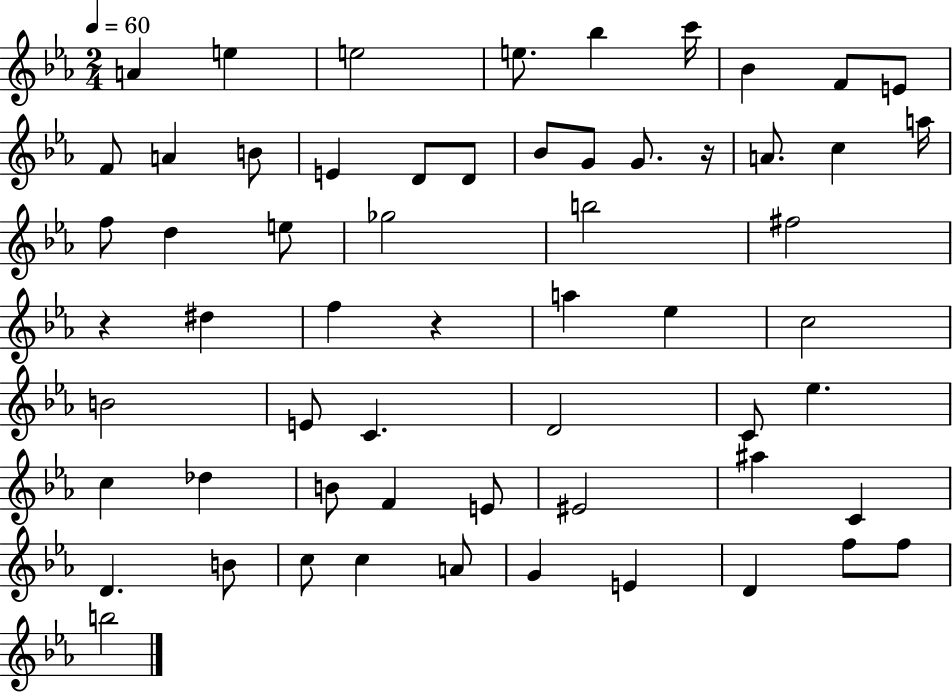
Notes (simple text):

A4/q E5/q E5/h E5/e. Bb5/q C6/s Bb4/q F4/e E4/e F4/e A4/q B4/e E4/q D4/e D4/e Bb4/e G4/e G4/e. R/s A4/e. C5/q A5/s F5/e D5/q E5/e Gb5/h B5/h F#5/h R/q D#5/q F5/q R/q A5/q Eb5/q C5/h B4/h E4/e C4/q. D4/h C4/e Eb5/q. C5/q Db5/q B4/e F4/q E4/e E#4/h A#5/q C4/q D4/q. B4/e C5/e C5/q A4/e G4/q E4/q D4/q F5/e F5/e B5/h